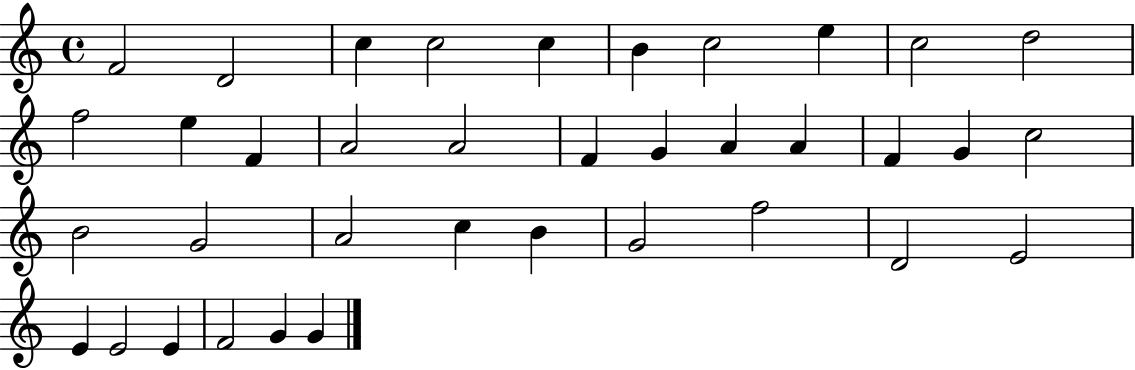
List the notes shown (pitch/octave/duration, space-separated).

F4/h D4/h C5/q C5/h C5/q B4/q C5/h E5/q C5/h D5/h F5/h E5/q F4/q A4/h A4/h F4/q G4/q A4/q A4/q F4/q G4/q C5/h B4/h G4/h A4/h C5/q B4/q G4/h F5/h D4/h E4/h E4/q E4/h E4/q F4/h G4/q G4/q